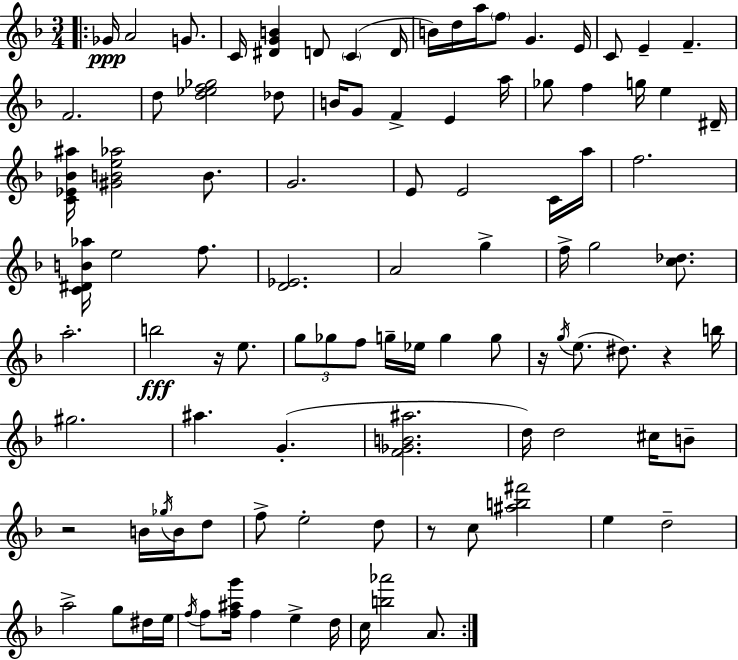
Gb4/s A4/h G4/e. C4/s [D#4,G4,B4]/q D4/e C4/q D4/s B4/s D5/s A5/s F5/e G4/q. E4/s C4/e E4/q F4/q. F4/h. D5/e [D5,Eb5,F5,Gb5]/h Db5/e B4/s G4/e F4/q E4/q A5/s Gb5/e F5/q G5/s E5/q D#4/s [C4,Eb4,Bb4,A#5]/s [G#4,B4,E5,Ab5]/h B4/e. G4/h. E4/e E4/h C4/s A5/s F5/h. [C4,D#4,B4,Ab5]/s E5/h F5/e. [D4,Eb4]/h. A4/h G5/q F5/s G5/h [C5,Db5]/e. A5/h. B5/h R/s E5/e. 3(G5/e Gb5/e F5/e) G5/s Eb5/s G5/q G5/e R/s {G5/s} E5/e. D#5/e. R/q B5/s G#5/h. A#5/q. G4/q. [F4,Gb4,B4,A#5]/h. D5/s D5/h C#5/s B4/e R/h B4/s {Gb5/s} B4/s D5/e F5/e E5/h D5/e R/e C5/e [A#5,B5,F#6]/h E5/q D5/h A5/h G5/e D#5/s E5/s {F5/s} F5/e [F5,A#5,G6]/s F5/q E5/q D5/s C5/s [B5,Ab6]/h A4/e.